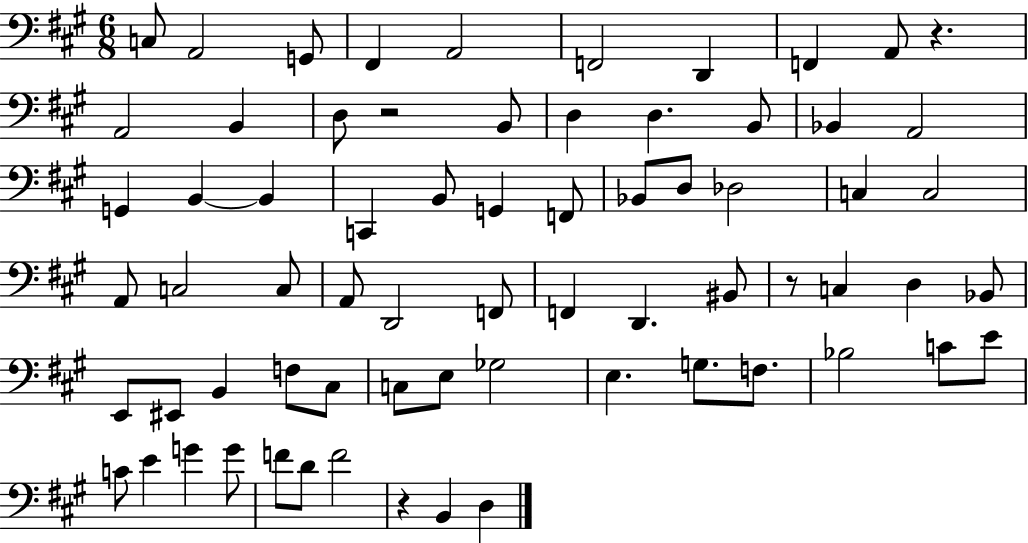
C3/e A2/h G2/e F#2/q A2/h F2/h D2/q F2/q A2/e R/q. A2/h B2/q D3/e R/h B2/e D3/q D3/q. B2/e Bb2/q A2/h G2/q B2/q B2/q C2/q B2/e G2/q F2/e Bb2/e D3/e Db3/h C3/q C3/h A2/e C3/h C3/e A2/e D2/h F2/e F2/q D2/q. B#2/e R/e C3/q D3/q Bb2/e E2/e E#2/e B2/q F3/e C#3/e C3/e E3/e Gb3/h E3/q. G3/e. F3/e. Bb3/h C4/e E4/e C4/e E4/q G4/q G4/e F4/e D4/e F4/h R/q B2/q D3/q